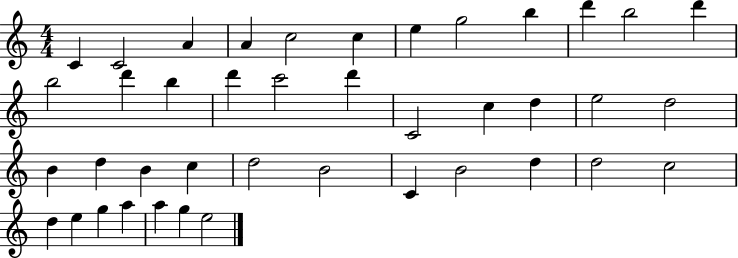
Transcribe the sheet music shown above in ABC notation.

X:1
T:
M:4/4
L:1/8
K:C
C2 C4 A2 | A2 c4 c2 | e2 g4 b2 | d'2 b4 d'2 |
b4 d'2 b2 | d'2 c'4 d'2 | C4 c2 d2 | e4 d4 |
B2 d2 B2 c2 | d4 B4 | C2 B4 d2 | d4 c4 |
d2 e2 g2 a2 | a2 g2 e4 |]